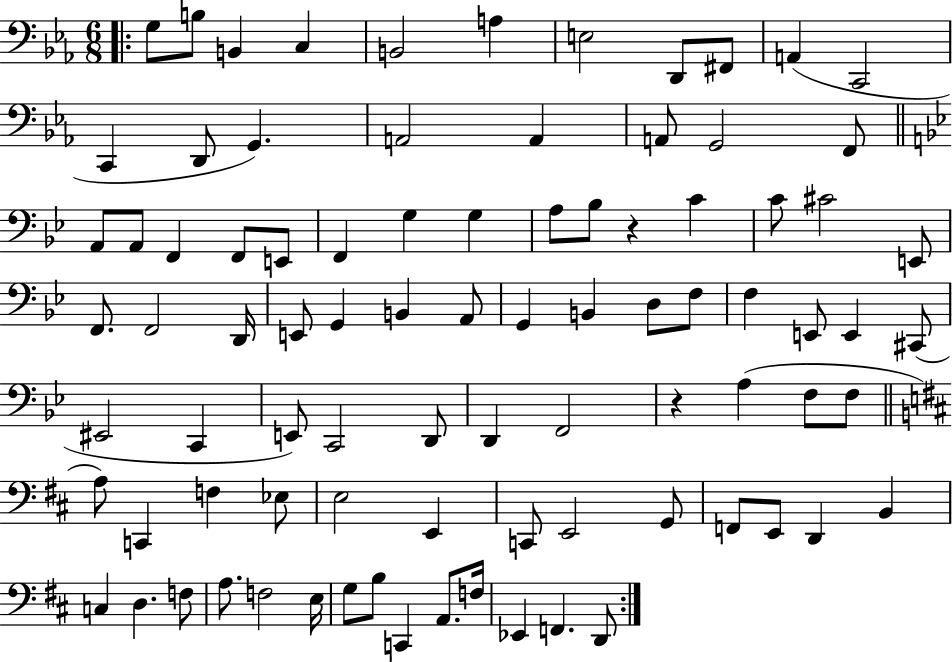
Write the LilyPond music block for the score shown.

{
  \clef bass
  \numericTimeSignature
  \time 6/8
  \key ees \major
  \repeat volta 2 { \bar ".|:" g8 b8 b,4 c4 | b,2 a4 | e2 d,8 fis,8 | a,4( c,2 | \break c,4 d,8 g,4.) | a,2 a,4 | a,8 g,2 f,8 | \bar "||" \break \key bes \major a,8 a,8 f,4 f,8 e,8 | f,4 g4 g4 | a8 bes8 r4 c'4 | c'8 cis'2 e,8 | \break f,8. f,2 d,16 | e,8 g,4 b,4 a,8 | g,4 b,4 d8 f8 | f4 e,8 e,4 cis,8( | \break eis,2 c,4 | e,8) c,2 d,8 | d,4 f,2 | r4 a4( f8 f8 | \break \bar "||" \break \key b \minor a8) c,4 f4 ees8 | e2 e,4 | c,8 e,2 g,8 | f,8 e,8 d,4 b,4 | \break c4 d4. f8 | a8. f2 e16 | g8 b8 c,4 a,8. f16 | ees,4 f,4. d,8 | \break }
}